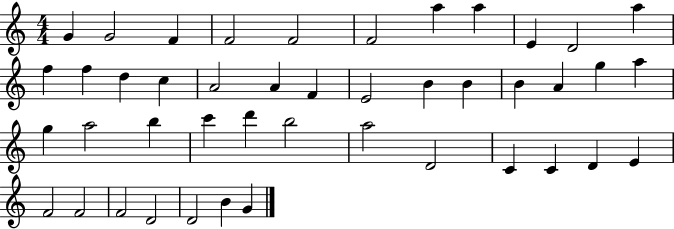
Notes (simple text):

G4/q G4/h F4/q F4/h F4/h F4/h A5/q A5/q E4/q D4/h A5/q F5/q F5/q D5/q C5/q A4/h A4/q F4/q E4/h B4/q B4/q B4/q A4/q G5/q A5/q G5/q A5/h B5/q C6/q D6/q B5/h A5/h D4/h C4/q C4/q D4/q E4/q F4/h F4/h F4/h D4/h D4/h B4/q G4/q